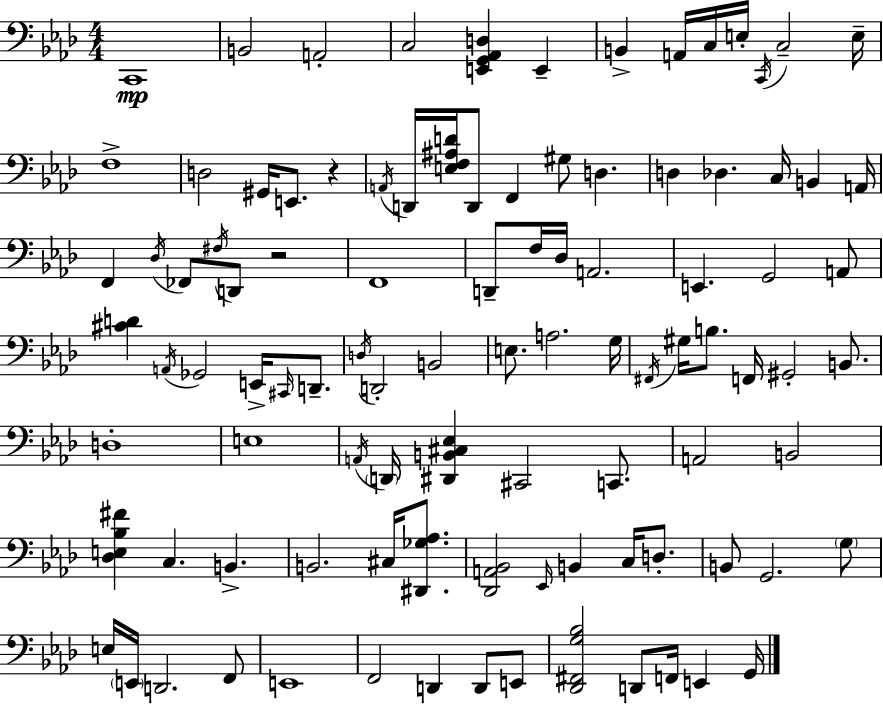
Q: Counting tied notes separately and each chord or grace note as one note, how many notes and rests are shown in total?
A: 99